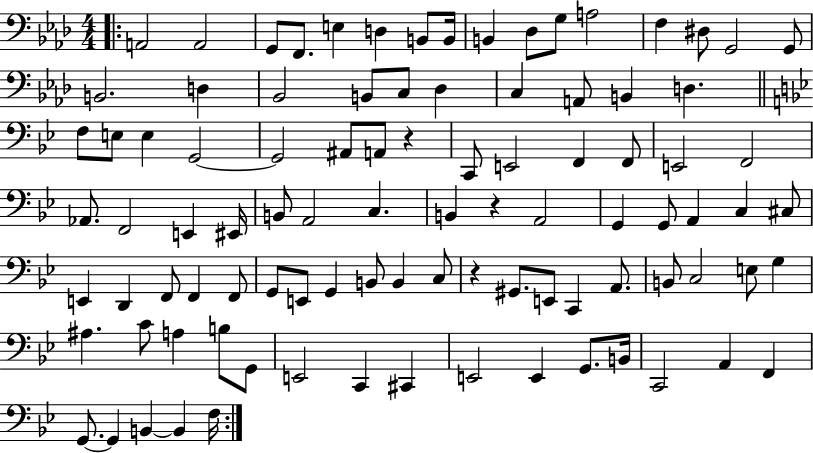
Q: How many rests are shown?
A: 3